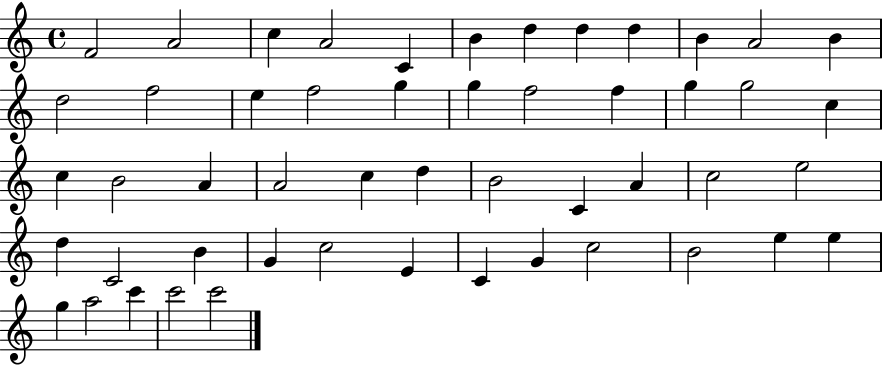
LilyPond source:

{
  \clef treble
  \time 4/4
  \defaultTimeSignature
  \key c \major
  f'2 a'2 | c''4 a'2 c'4 | b'4 d''4 d''4 d''4 | b'4 a'2 b'4 | \break d''2 f''2 | e''4 f''2 g''4 | g''4 f''2 f''4 | g''4 g''2 c''4 | \break c''4 b'2 a'4 | a'2 c''4 d''4 | b'2 c'4 a'4 | c''2 e''2 | \break d''4 c'2 b'4 | g'4 c''2 e'4 | c'4 g'4 c''2 | b'2 e''4 e''4 | \break g''4 a''2 c'''4 | c'''2 c'''2 | \bar "|."
}